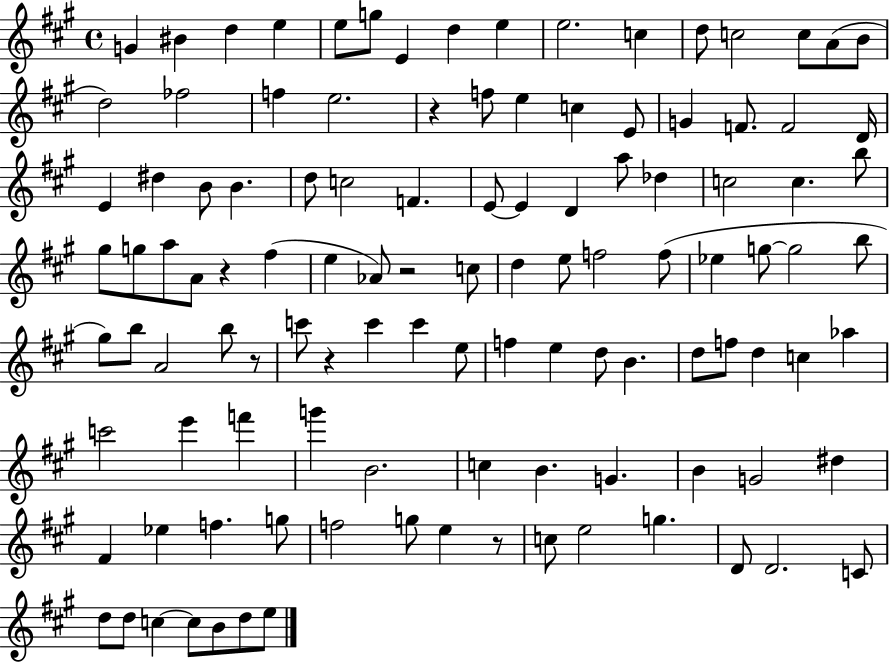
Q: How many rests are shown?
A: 6